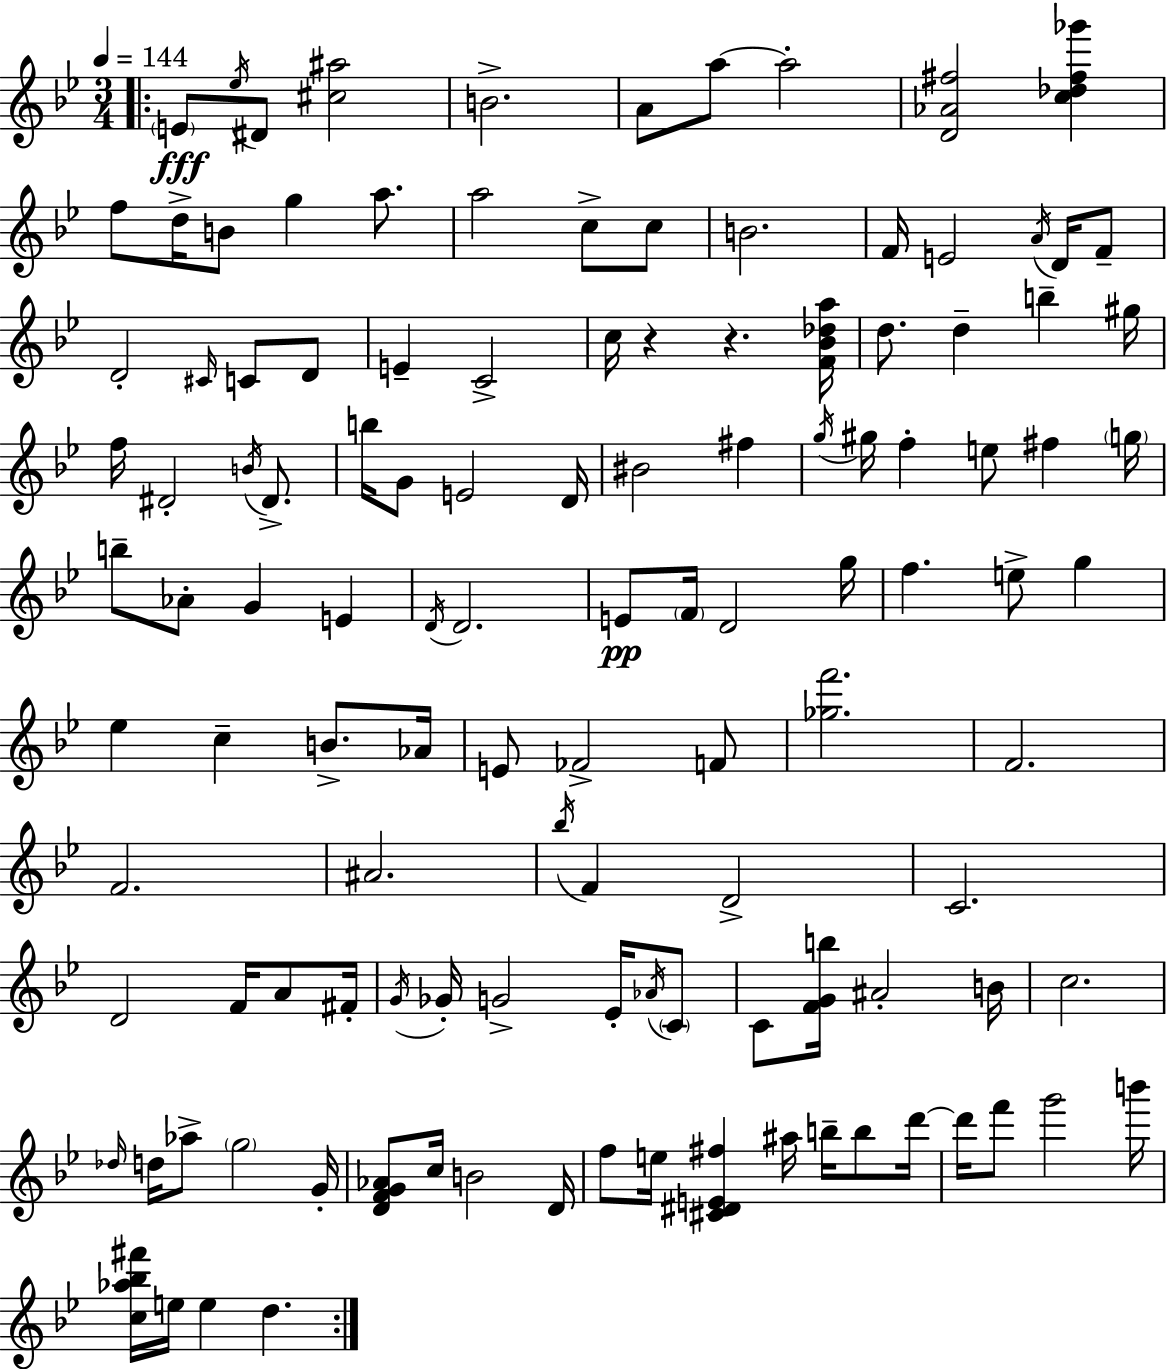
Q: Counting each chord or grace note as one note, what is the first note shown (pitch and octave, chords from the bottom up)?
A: E4